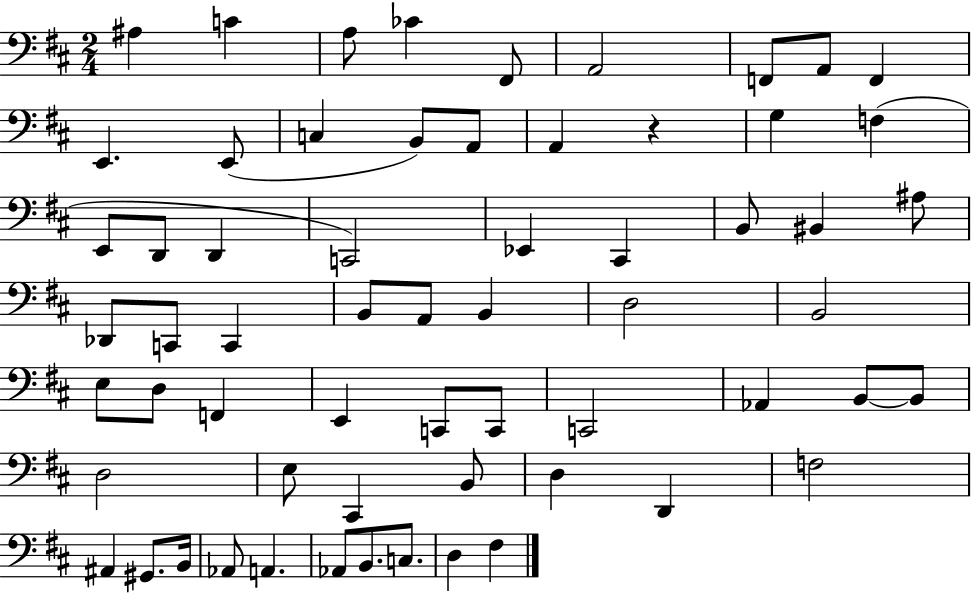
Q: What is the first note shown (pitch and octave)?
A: A#3